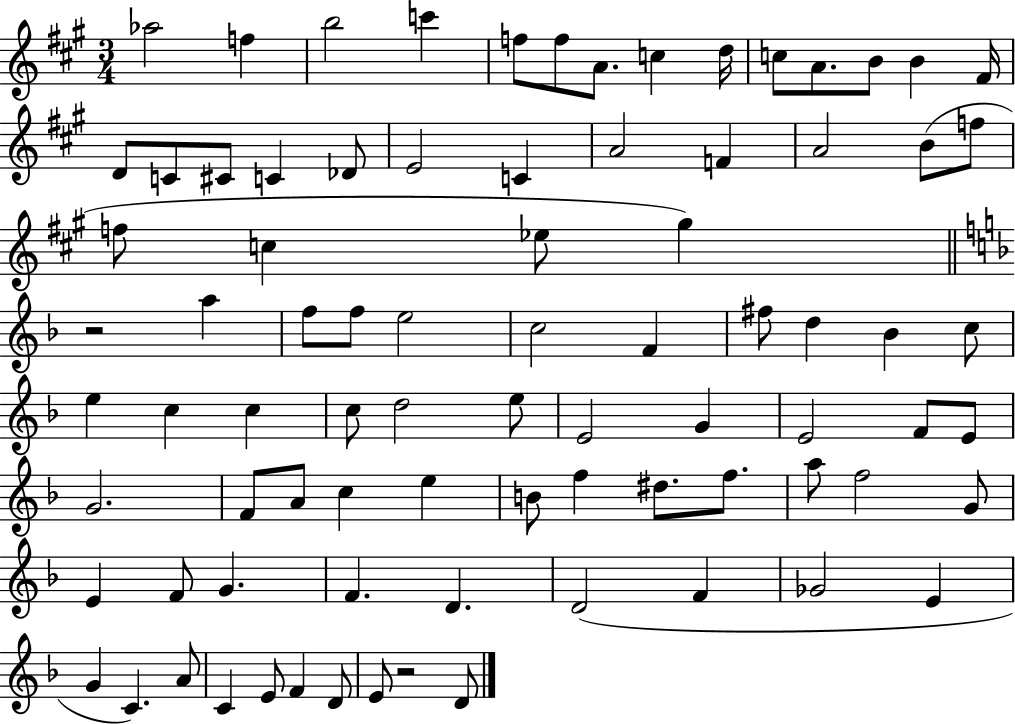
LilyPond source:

{
  \clef treble
  \numericTimeSignature
  \time 3/4
  \key a \major
  aes''2 f''4 | b''2 c'''4 | f''8 f''8 a'8. c''4 d''16 | c''8 a'8. b'8 b'4 fis'16 | \break d'8 c'8 cis'8 c'4 des'8 | e'2 c'4 | a'2 f'4 | a'2 b'8( f''8 | \break f''8 c''4 ees''8 gis''4) | \bar "||" \break \key f \major r2 a''4 | f''8 f''8 e''2 | c''2 f'4 | fis''8 d''4 bes'4 c''8 | \break e''4 c''4 c''4 | c''8 d''2 e''8 | e'2 g'4 | e'2 f'8 e'8 | \break g'2. | f'8 a'8 c''4 e''4 | b'8 f''4 dis''8. f''8. | a''8 f''2 g'8 | \break e'4 f'8 g'4. | f'4. d'4. | d'2( f'4 | ges'2 e'4 | \break g'4 c'4.) a'8 | c'4 e'8 f'4 d'8 | e'8 r2 d'8 | \bar "|."
}